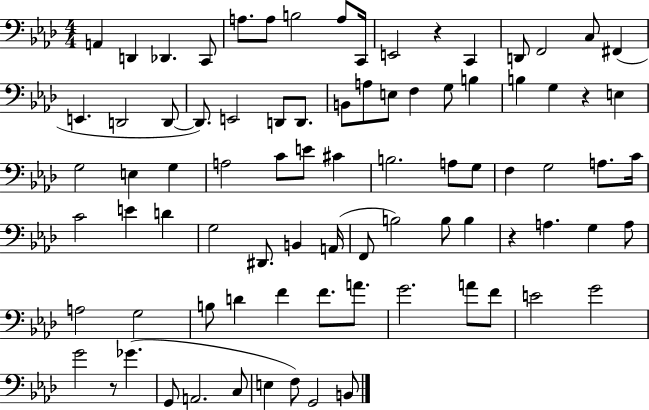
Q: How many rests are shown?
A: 4